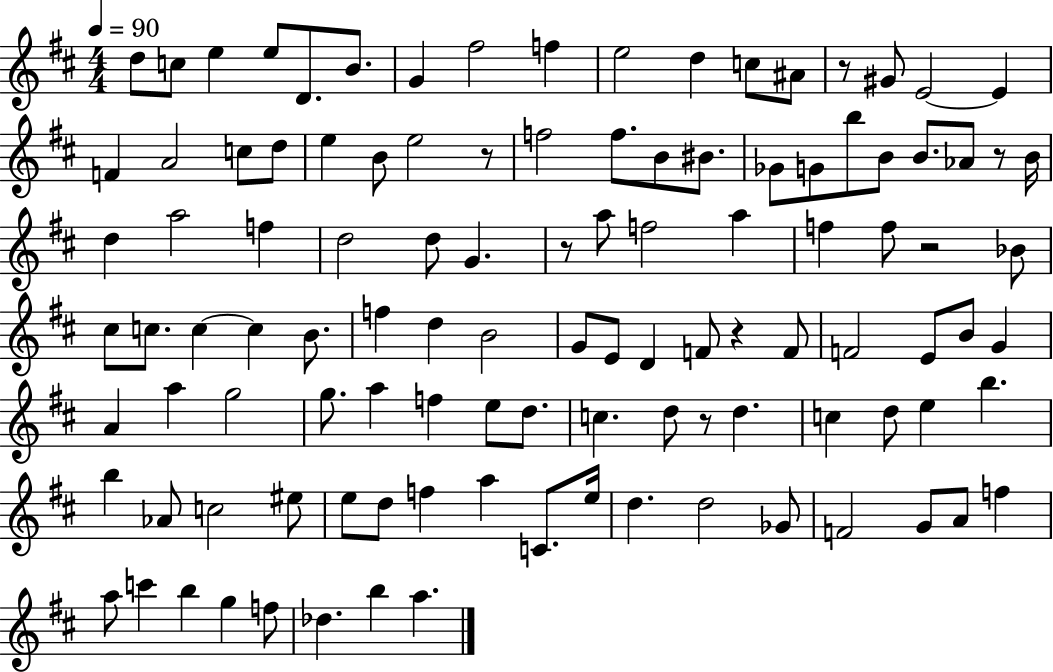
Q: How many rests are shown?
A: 7